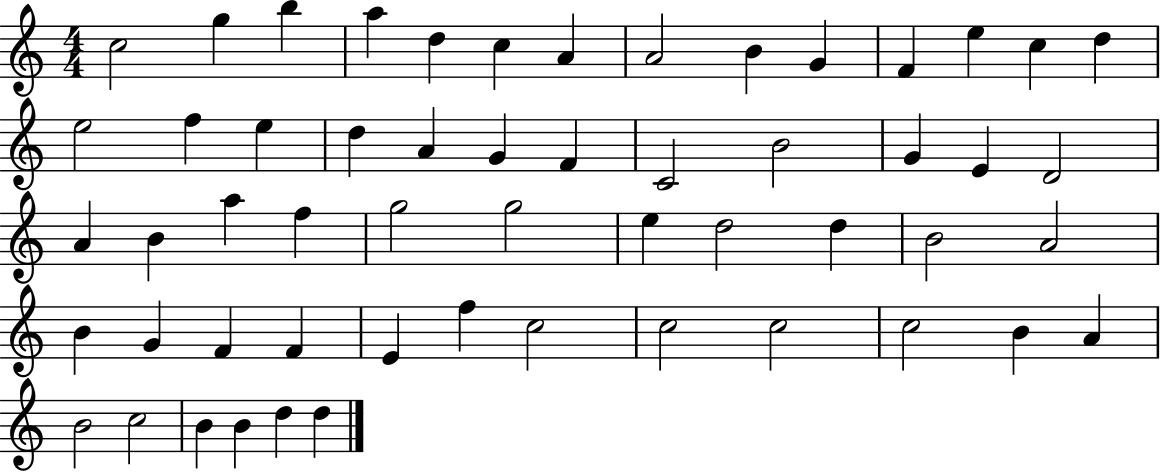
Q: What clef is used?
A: treble